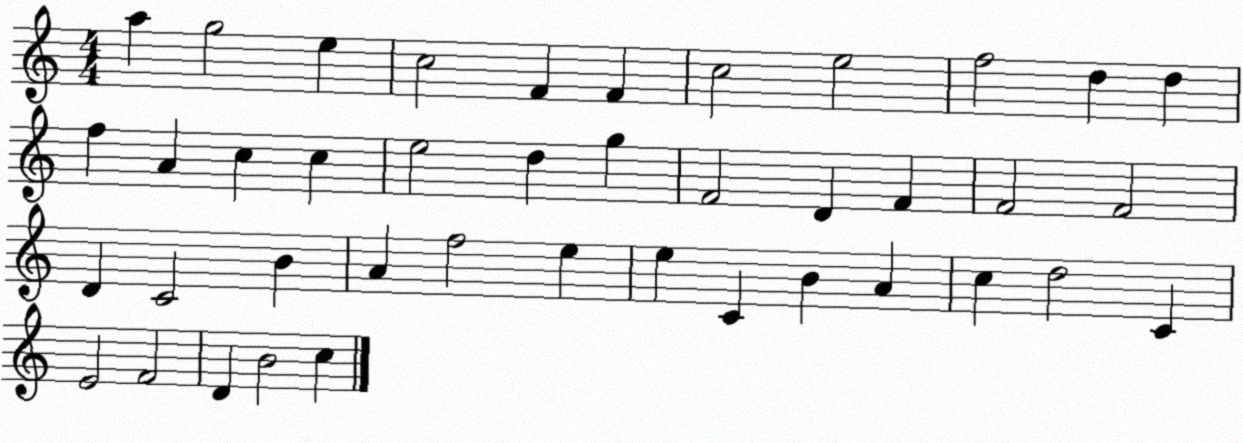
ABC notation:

X:1
T:
M:4/4
L:1/8
K:C
a2 g4 e2 | c4 F2 F2 | c4 e4 | f4 d2 d2 |
f2 A2 c2 c2 | e4 d2 g2 | F4 D2 F2 | F4 F4 |
D2 C4 B2 | A2 f4 e2 | e2 C2 B2 A2 | c2 d4 C2 |
E4 F4 | D2 B4 c2 |]